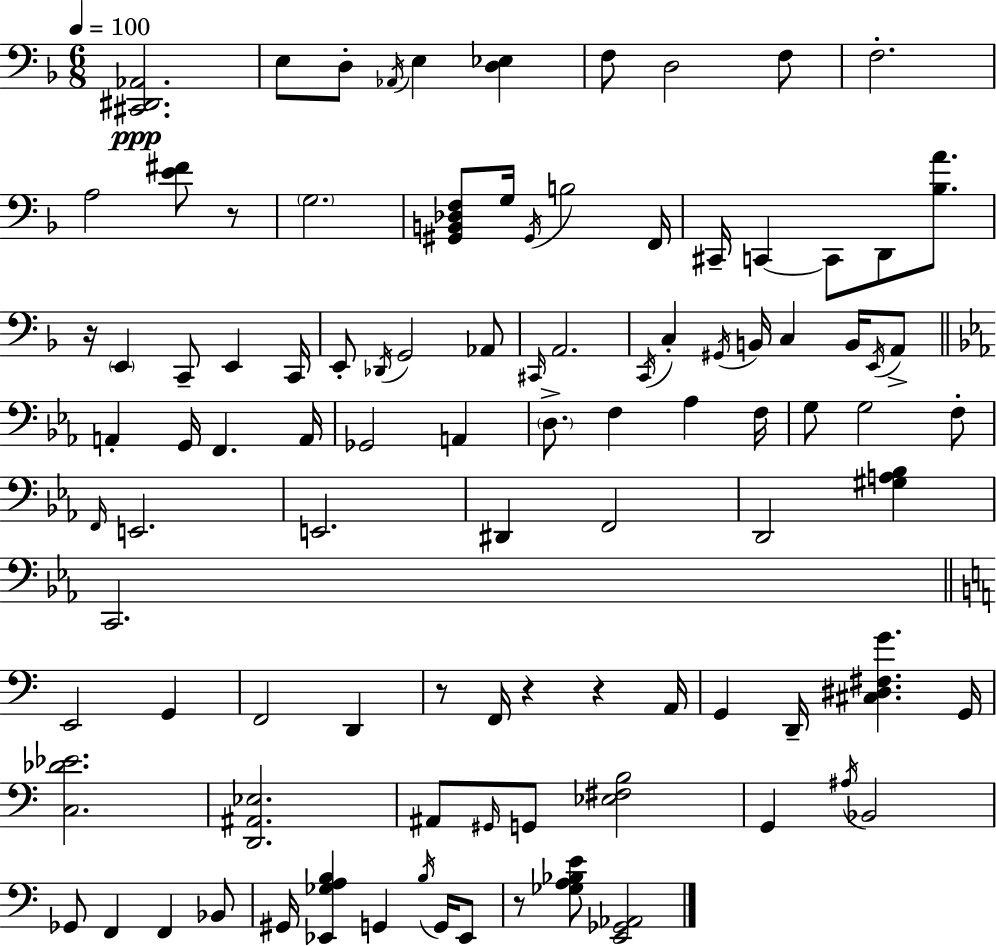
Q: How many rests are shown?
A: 6